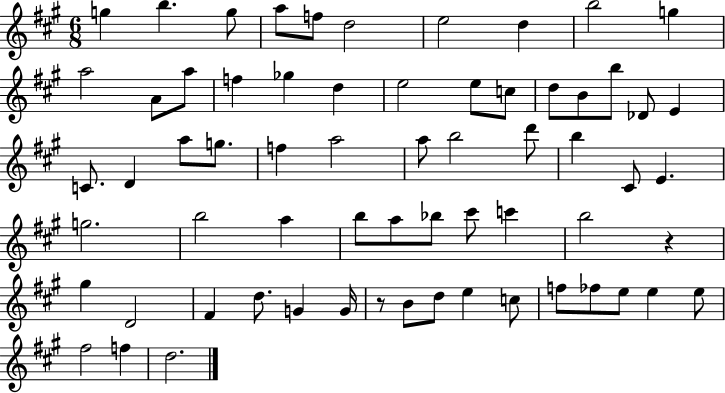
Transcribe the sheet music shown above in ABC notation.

X:1
T:
M:6/8
L:1/8
K:A
=g2 b3 =g | a =f d4 | e4 d2 | b4 =g2 |
a4 A a | =f2 _g2 d2 | e4 e =c | d B b _D E2 |
=C3/2 D2 a =g3/2 | =f2 a4 | a b4 d' | b2 C E3 |
=g6 | b4 a2 | b a _b c' =c'2 | b4 z2 |
g2 D4 | F2 d3/2 =G2 =G/2 | z B d e2 =c | =f _f e e2 e |
f4 =f2 | d6 |]